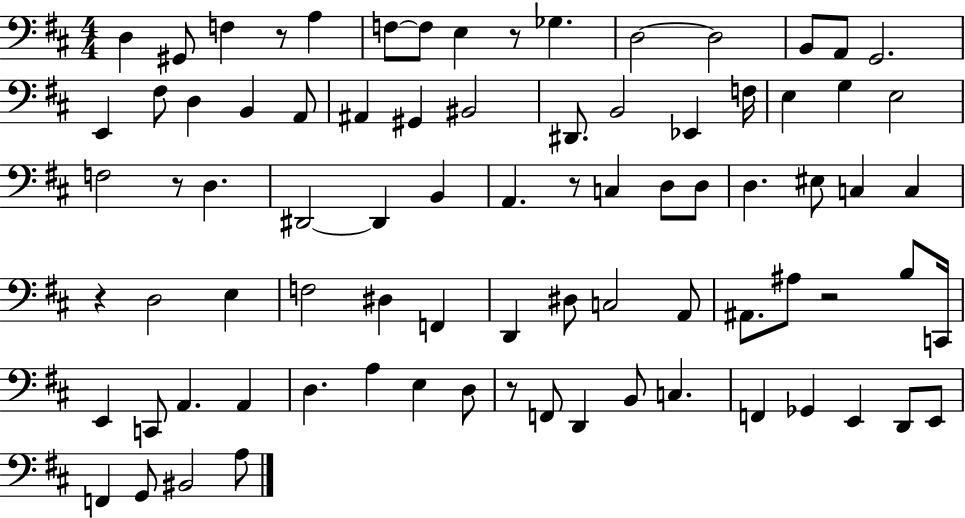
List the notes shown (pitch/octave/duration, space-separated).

D3/q G#2/e F3/q R/e A3/q F3/e F3/e E3/q R/e Gb3/q. D3/h D3/h B2/e A2/e G2/h. E2/q F#3/e D3/q B2/q A2/e A#2/q G#2/q B#2/h D#2/e. B2/h Eb2/q F3/s E3/q G3/q E3/h F3/h R/e D3/q. D#2/h D#2/q B2/q A2/q. R/e C3/q D3/e D3/e D3/q. E#3/e C3/q C3/q R/q D3/h E3/q F3/h D#3/q F2/q D2/q D#3/e C3/h A2/e A#2/e. A#3/e R/h B3/e C2/s E2/q C2/e A2/q. A2/q D3/q. A3/q E3/q D3/e R/e F2/e D2/q B2/e C3/q. F2/q Gb2/q E2/q D2/e E2/e F2/q G2/e B#2/h A3/e